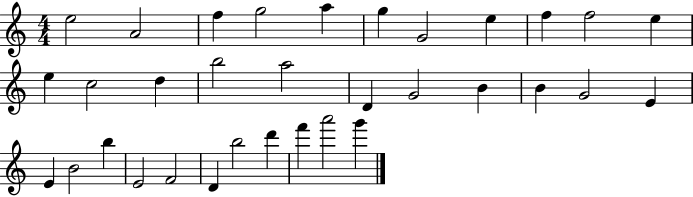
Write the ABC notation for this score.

X:1
T:
M:4/4
L:1/8
K:C
e4 A4 | f2 g4 a2 | g2 G4 e2 | f2 f4 e2 |
e2 c4 d2 | b4 a4 | D2 G4 B2 | B2 G4 E2 |
E2 B4 b2 | E4 F4 | D2 b4 d'2 | f'2 a'4 g'2 |]